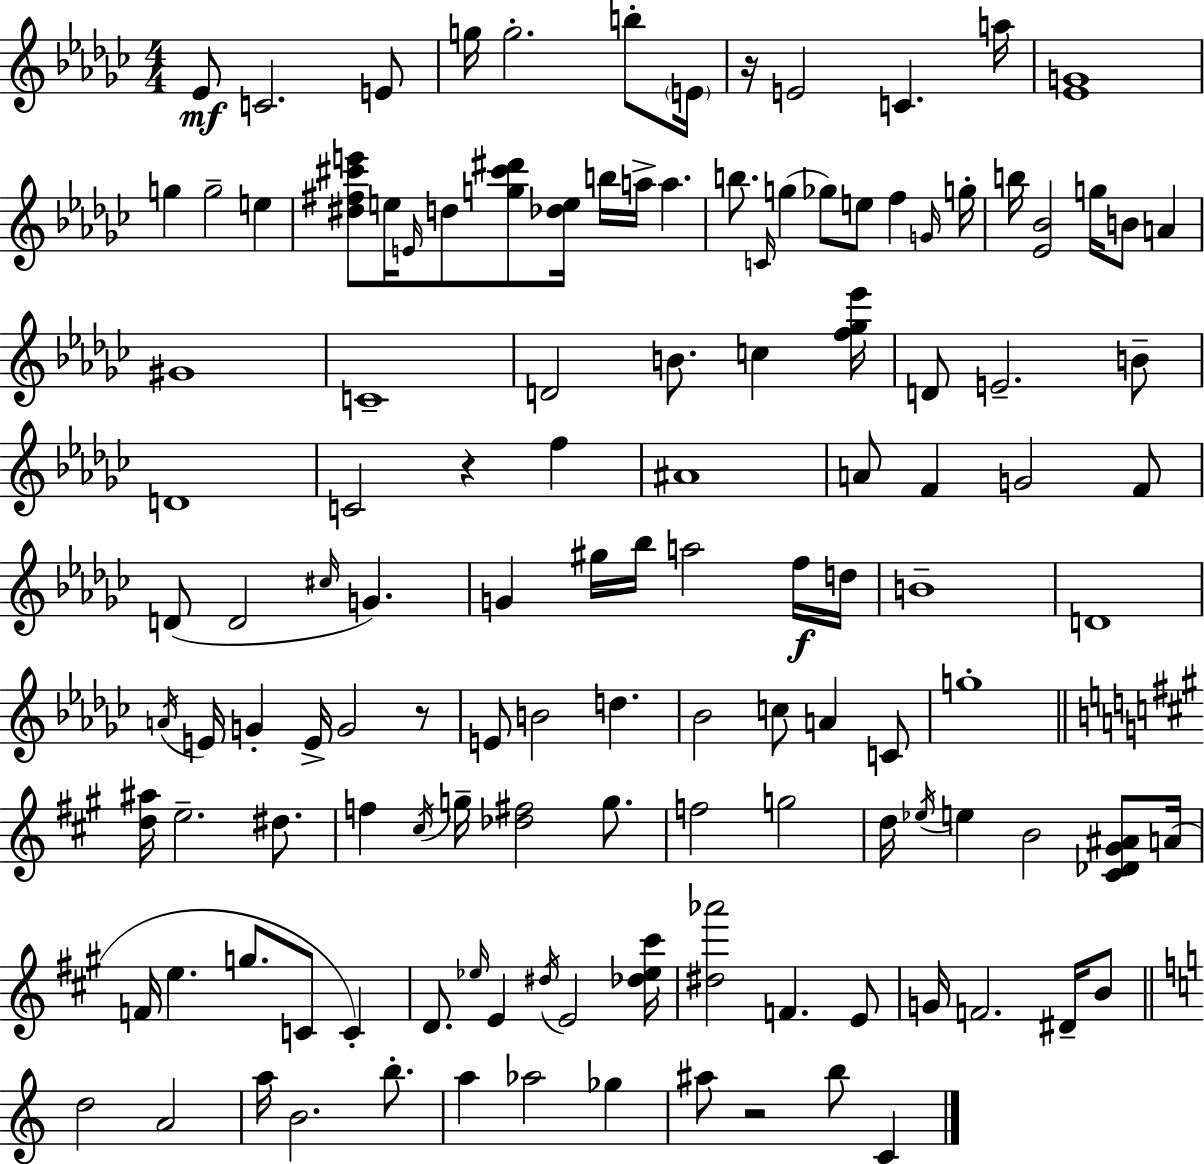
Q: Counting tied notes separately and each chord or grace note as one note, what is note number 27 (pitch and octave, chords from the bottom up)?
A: Gb5